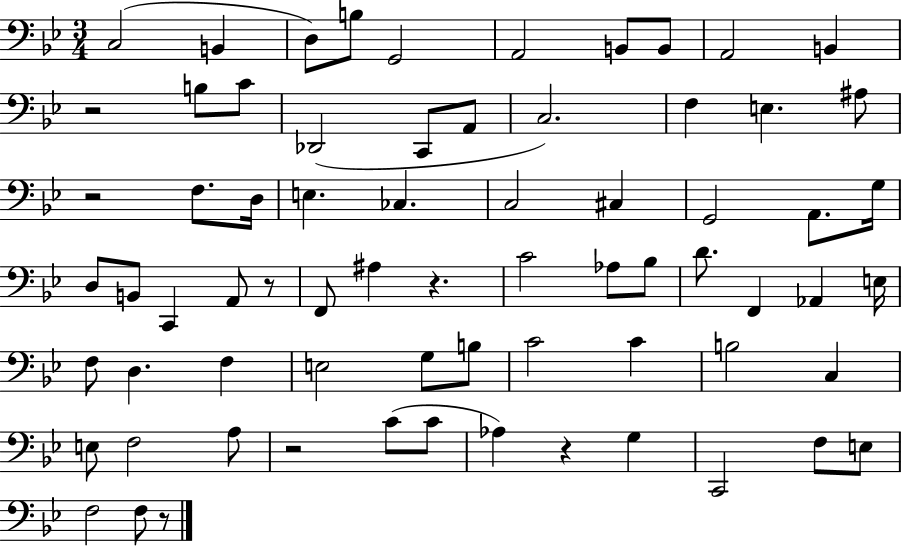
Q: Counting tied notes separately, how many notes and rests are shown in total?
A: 70